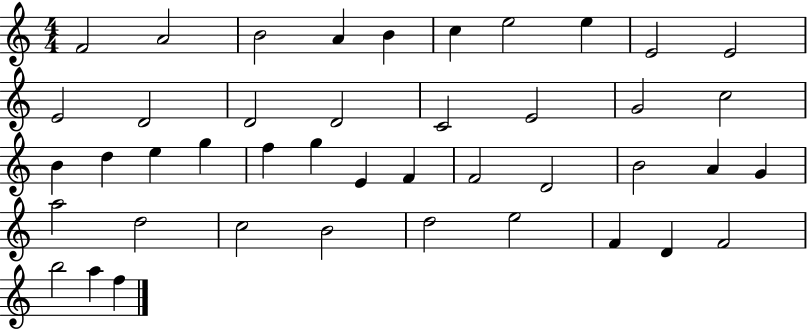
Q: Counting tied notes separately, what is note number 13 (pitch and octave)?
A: D4